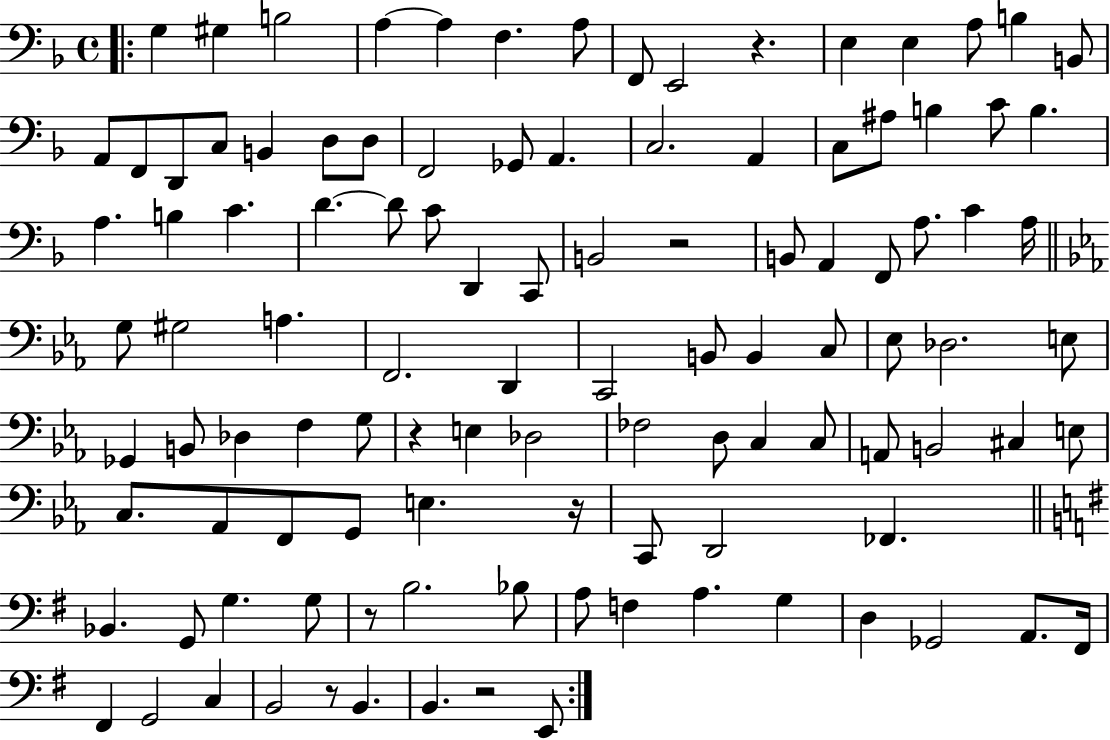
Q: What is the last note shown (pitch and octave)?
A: E2